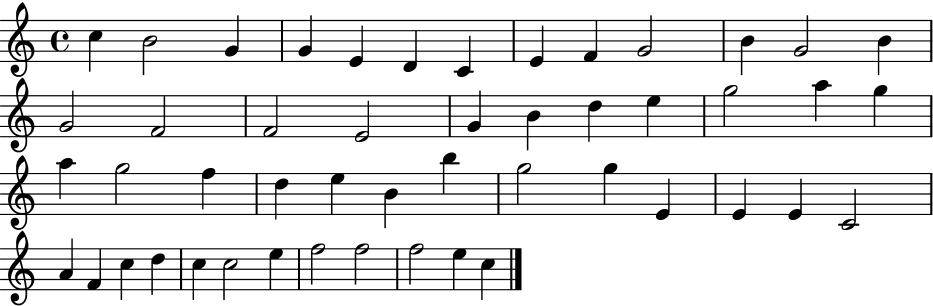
{
  \clef treble
  \time 4/4
  \defaultTimeSignature
  \key c \major
  c''4 b'2 g'4 | g'4 e'4 d'4 c'4 | e'4 f'4 g'2 | b'4 g'2 b'4 | \break g'2 f'2 | f'2 e'2 | g'4 b'4 d''4 e''4 | g''2 a''4 g''4 | \break a''4 g''2 f''4 | d''4 e''4 b'4 b''4 | g''2 g''4 e'4 | e'4 e'4 c'2 | \break a'4 f'4 c''4 d''4 | c''4 c''2 e''4 | f''2 f''2 | f''2 e''4 c''4 | \break \bar "|."
}